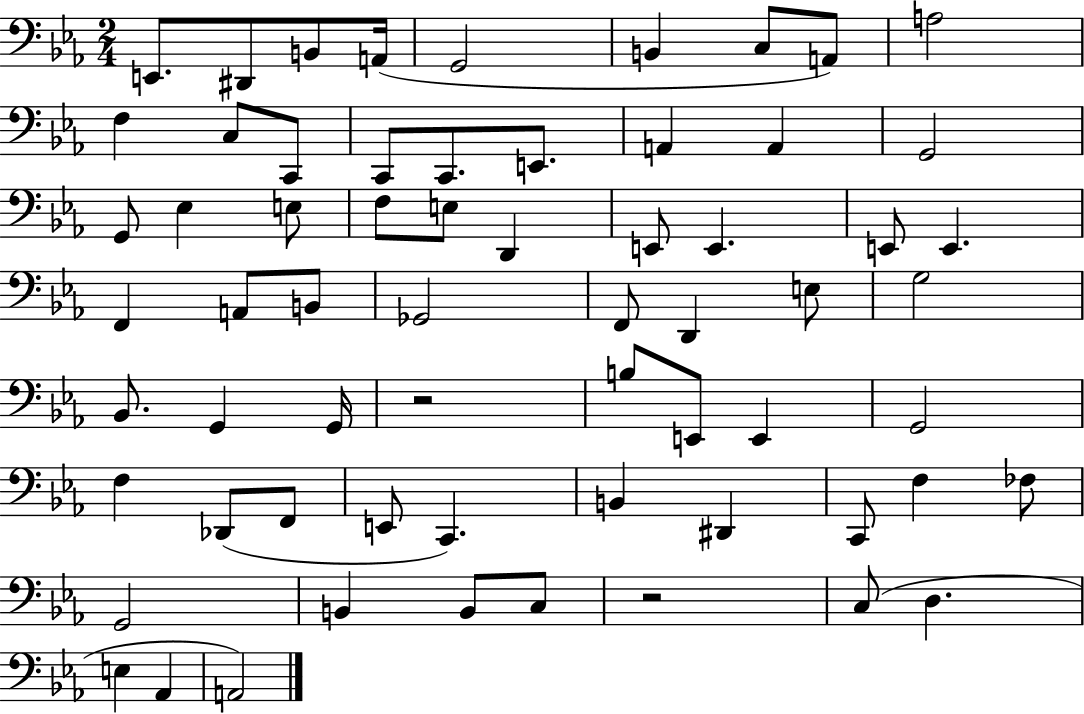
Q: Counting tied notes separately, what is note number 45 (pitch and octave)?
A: Db2